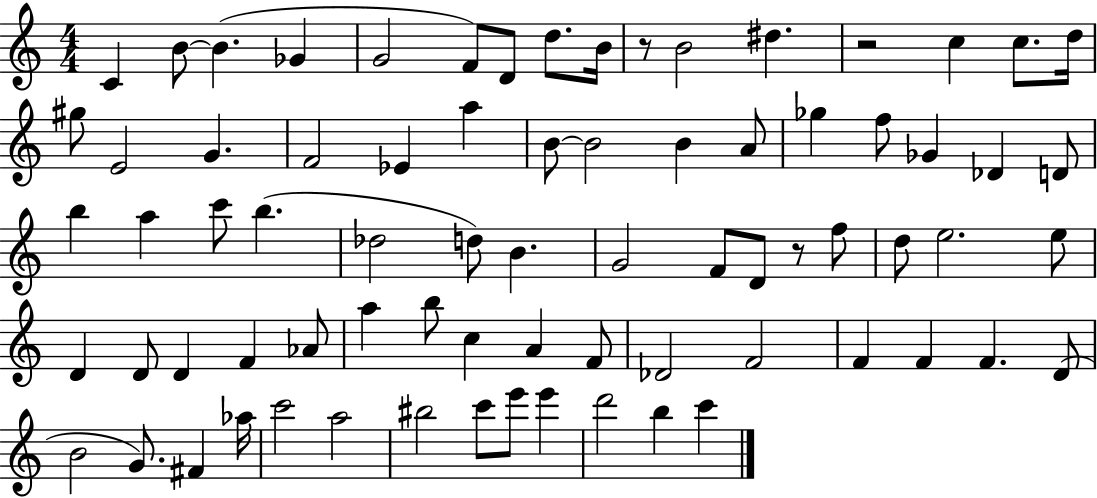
C4/q B4/e B4/q. Gb4/q G4/h F4/e D4/e D5/e. B4/s R/e B4/h D#5/q. R/h C5/q C5/e. D5/s G#5/e E4/h G4/q. F4/h Eb4/q A5/q B4/e B4/h B4/q A4/e Gb5/q F5/e Gb4/q Db4/q D4/e B5/q A5/q C6/e B5/q. Db5/h D5/e B4/q. G4/h F4/e D4/e R/e F5/e D5/e E5/h. E5/e D4/q D4/e D4/q F4/q Ab4/e A5/q B5/e C5/q A4/q F4/e Db4/h F4/h F4/q F4/q F4/q. D4/e B4/h G4/e. F#4/q Ab5/s C6/h A5/h B#5/h C6/e E6/e E6/q D6/h B5/q C6/q